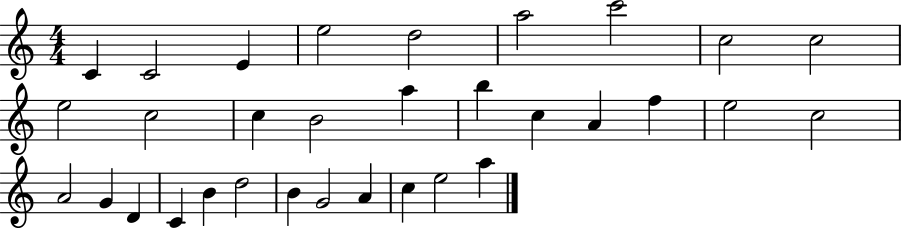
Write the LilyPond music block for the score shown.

{
  \clef treble
  \numericTimeSignature
  \time 4/4
  \key c \major
  c'4 c'2 e'4 | e''2 d''2 | a''2 c'''2 | c''2 c''2 | \break e''2 c''2 | c''4 b'2 a''4 | b''4 c''4 a'4 f''4 | e''2 c''2 | \break a'2 g'4 d'4 | c'4 b'4 d''2 | b'4 g'2 a'4 | c''4 e''2 a''4 | \break \bar "|."
}